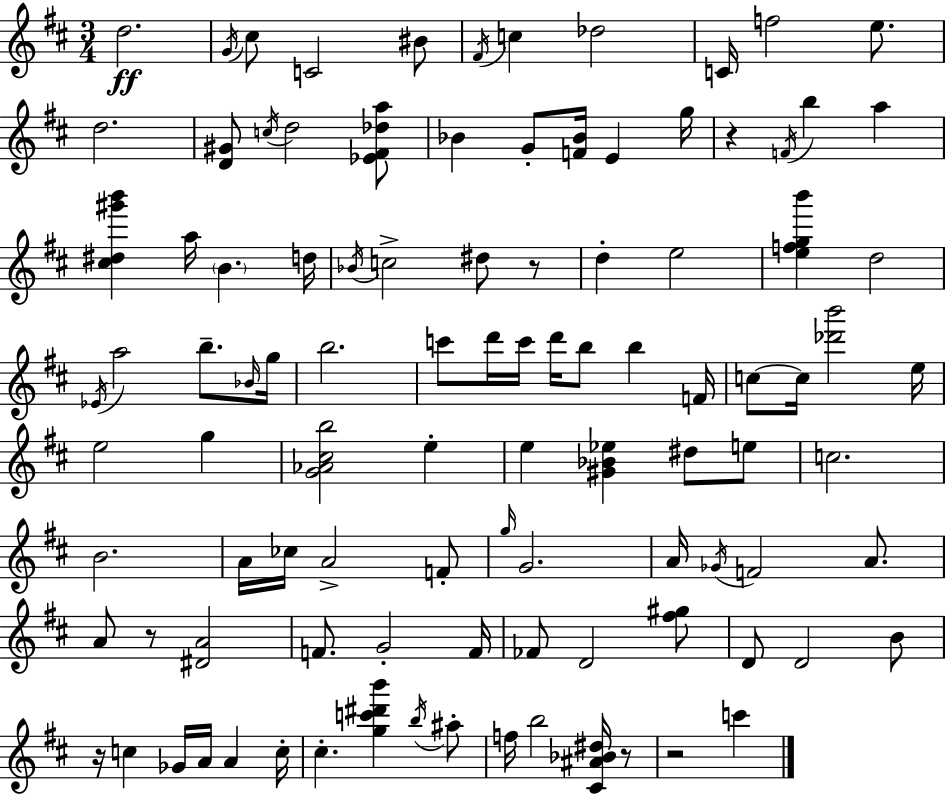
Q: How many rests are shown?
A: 6